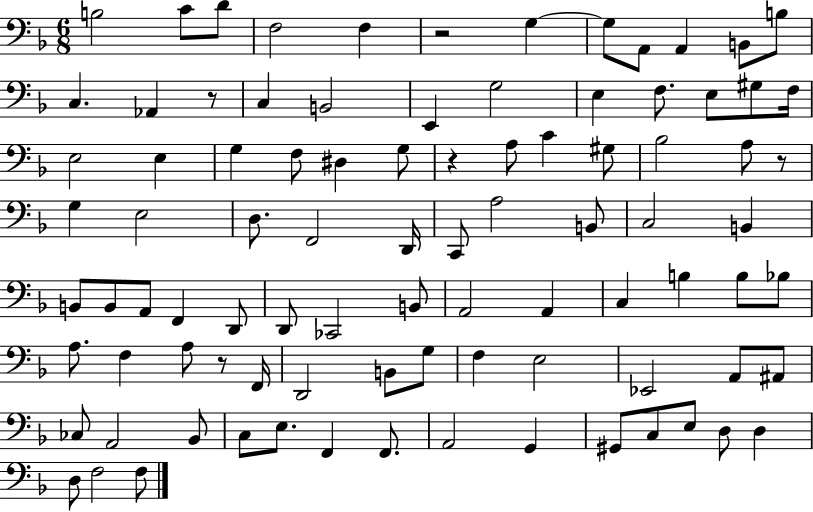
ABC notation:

X:1
T:
M:6/8
L:1/8
K:F clef=bass
=B,4 C D | F,4 F,2 | z4 G,2- | G, A,, A,,2 =B,, =B, |
C,3 _A,,2 z | C,2 =B,,4 | E,,2 G,4 | E,2 F,3/2 E, ^G, F,/2 |
E,4 E,2 | G,2 F, ^D,2 G, | z2 A, C2 ^G, | B,4 A, z |
G,2 E,4 | D,3/2 F,,4 D,,/2 | C,, A,4 =B,, | C,4 =B,,2 |
=B,, =B,, A,, F,,2 D,, | D,, _C,,4 =B,, | A,,4 A,,2 | C,2 =B,2 =B, _B, |
A,3/2 F,2 A, z F,,/2 | D,,4 =B,, G, | F,2 E,4 | _E,,4 A,, ^A,, |
_C, A,,4 B,, | C, E,3/2 F,,2 F,,3/2 | A,,4 G,,2 | ^G,, C, E, D, D,2 |
D, F,4 F, |]